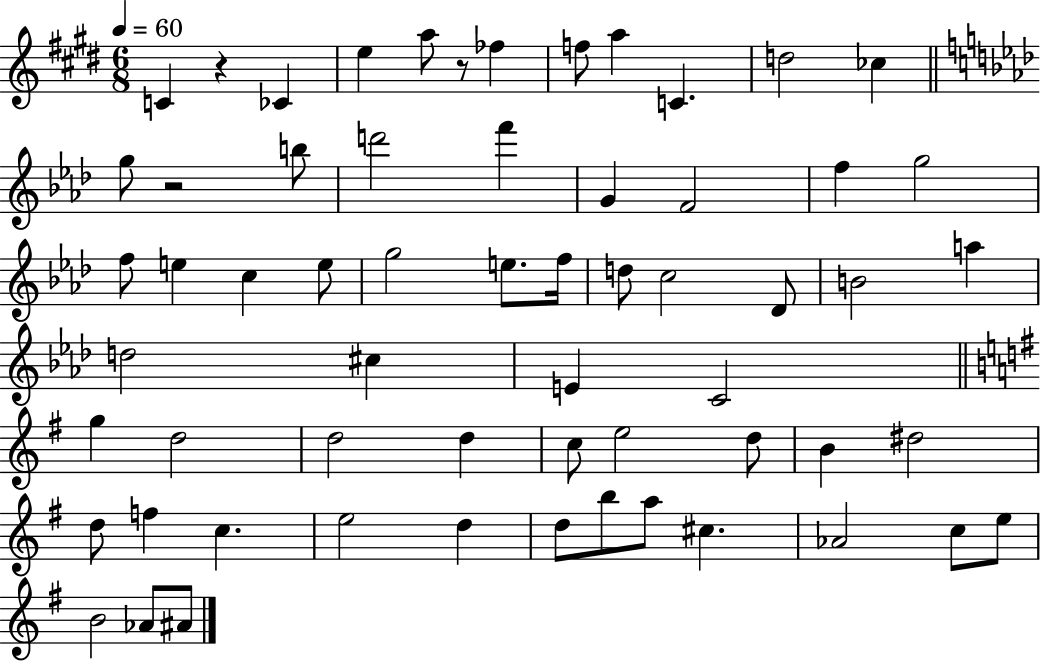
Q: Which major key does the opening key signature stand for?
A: E major